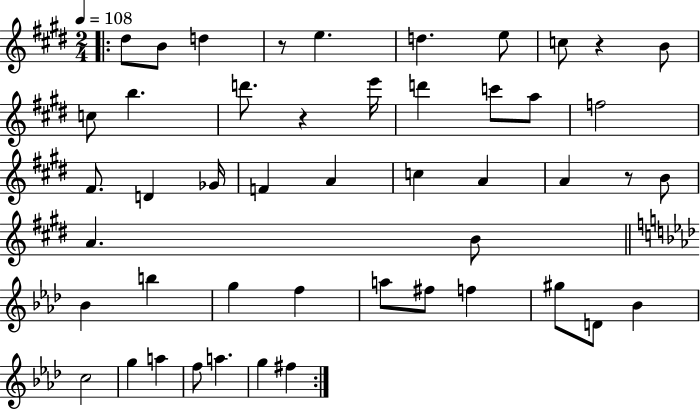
X:1
T:
M:2/4
L:1/8
Q:1/4=108
K:E
|: d B =d2 | z e3 | =d3 e | =c z2 B |
=c b3 | =d'3/2 z2 e'/2 | =d'2 =c' a | =f4 |
F3/2 =D2 _G/2 | =F2 A2 | =c2 A2 | A2 z B |
A3 B ||
K:Fm
B2 =b2 | g2 f2 | =a ^f =f2 | ^g =D B2 |
c4 | g2 =a2 | f =a3 | g2 ^f2 :|